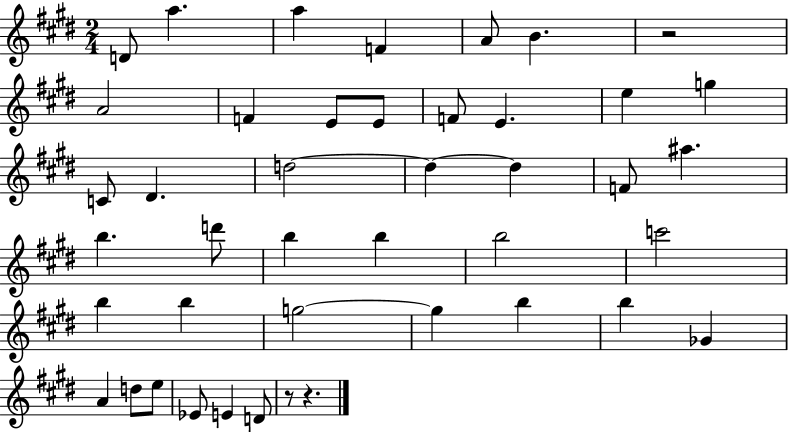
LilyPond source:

{
  \clef treble
  \numericTimeSignature
  \time 2/4
  \key e \major
  d'8 a''4. | a''4 f'4 | a'8 b'4. | r2 | \break a'2 | f'4 e'8 e'8 | f'8 e'4. | e''4 g''4 | \break c'8 dis'4. | d''2~ | d''4~ d''4 | f'8 ais''4. | \break b''4. d'''8 | b''4 b''4 | b''2 | c'''2 | \break b''4 b''4 | g''2~ | g''4 b''4 | b''4 ges'4 | \break a'4 d''8 e''8 | ees'8 e'4 d'8 | r8 r4. | \bar "|."
}